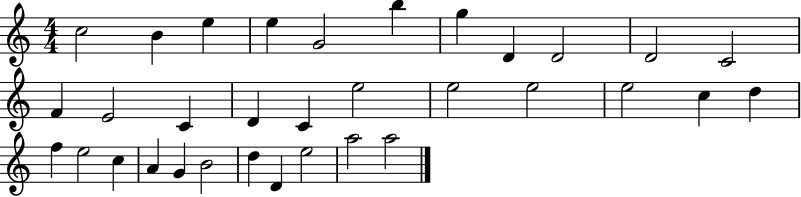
{
  \clef treble
  \numericTimeSignature
  \time 4/4
  \key c \major
  c''2 b'4 e''4 | e''4 g'2 b''4 | g''4 d'4 d'2 | d'2 c'2 | \break f'4 e'2 c'4 | d'4 c'4 e''2 | e''2 e''2 | e''2 c''4 d''4 | \break f''4 e''2 c''4 | a'4 g'4 b'2 | d''4 d'4 e''2 | a''2 a''2 | \break \bar "|."
}